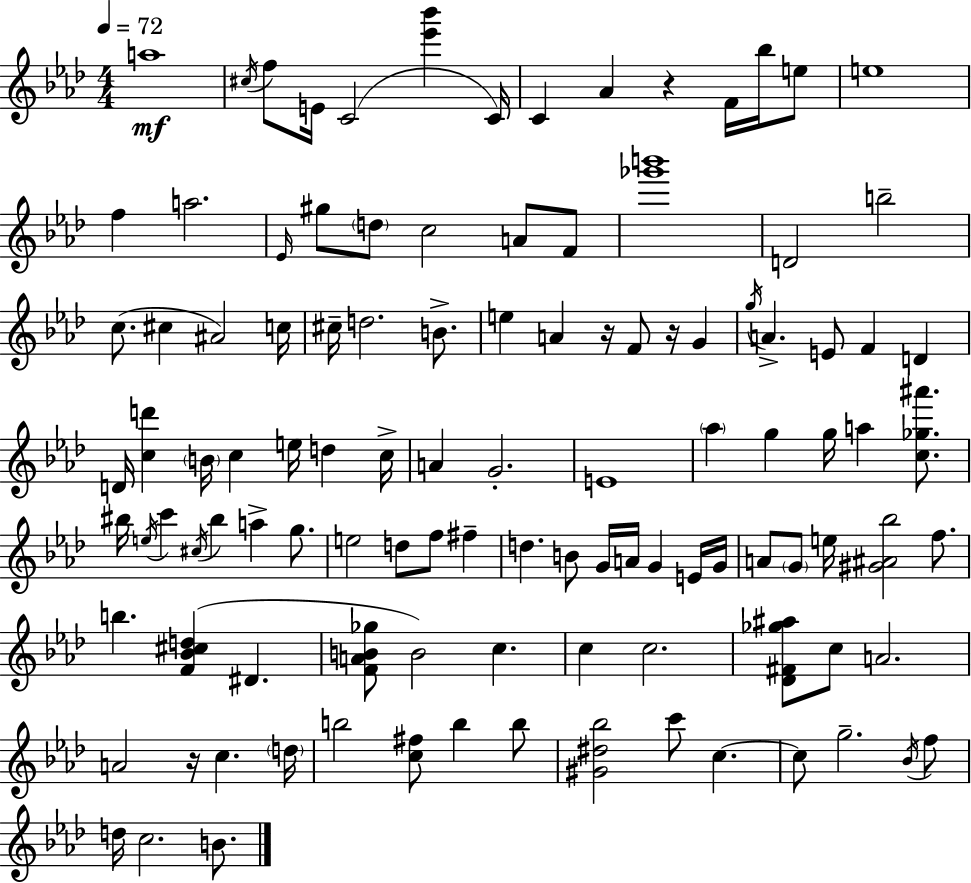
A5/w {C#5/s} F5/e E4/s C4/h [Eb6,Bb6]/q C4/s C4/q Ab4/q R/q F4/s Bb5/s E5/e E5/w F5/q A5/h. {Eb4/s} G#5/e D5/e C5/h A4/e F4/e [Gb6,B6]/w D4/h B5/h C5/e. C#5/q A#4/h C5/s C#5/s D5/h. B4/e. E5/q A4/q R/s F4/e R/s G4/q {G5/s} A4/q. E4/e F4/q D4/q D4/s [C5,D6]/q B4/s C5/q E5/s D5/q C5/s A4/q G4/h. E4/w Ab5/q G5/q G5/s A5/q [C5,Gb5,A#6]/e. B#5/s {E5/s} C6/q {C#5/s} B#5/q A5/q G5/e. E5/h D5/e F5/e F#5/q D5/q. B4/e G4/s A4/s G4/q E4/s G4/s A4/e G4/e E5/s [G#4,A#4,Bb5]/h F5/e. B5/q. [F4,Bb4,C#5,D5]/q D#4/q. [F4,A4,B4,Gb5]/e B4/h C5/q. C5/q C5/h. [Db4,F#4,Gb5,A#5]/e C5/e A4/h. A4/h R/s C5/q. D5/s B5/h [C5,F#5]/e B5/q B5/e [G#4,D#5,Bb5]/h C6/e C5/q. C5/e G5/h. {Bb4/s} F5/e D5/s C5/h. B4/e.